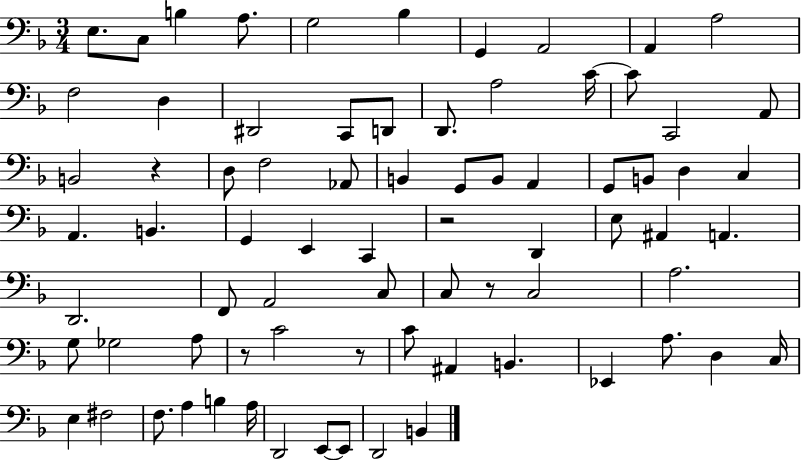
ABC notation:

X:1
T:
M:3/4
L:1/8
K:F clef=bass
E,3/2 C, =B,2 A,3/2 | G,4 B,2 | G,,2 A,,4 | A,,2 A,4 |
F,4 D,2 | ^D,,4 C,, =D,, | D,,3/2 A,4 C/2- | C C,,4 A,, |
=B,,4 z2 | D, F,4 _A,, | =B,,2 G,, =B,, A,,2 | G,, =B,, D,2 C,2 |
A,,3 =B,,3 | G,,2 E,,2 C,,2 | z4 D,,2 | E, ^A,,2 =A,,3 |
D,,6 | F,, A,,4 C, | C, z C,4 | A,6 |
G, _G,4 A, | z C4 z | C ^A,,2 =B,,3 | _E,,2 A,3/2 D,2 C,/2 |
E,2 ^F,4 | F,3/2 A,2 =B,2 A,/2 | D,,4 E,,- E,, | D,,4 =B,,2 |]